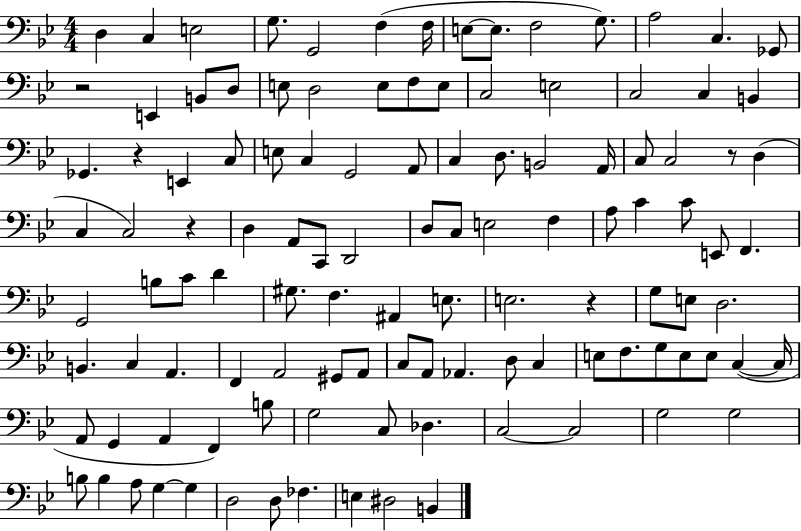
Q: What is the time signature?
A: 4/4